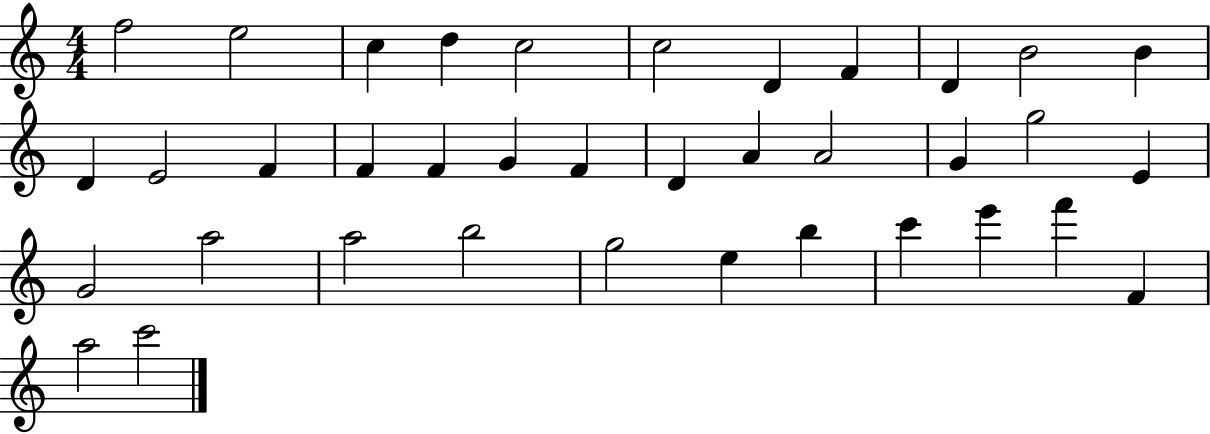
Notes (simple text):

F5/h E5/h C5/q D5/q C5/h C5/h D4/q F4/q D4/q B4/h B4/q D4/q E4/h F4/q F4/q F4/q G4/q F4/q D4/q A4/q A4/h G4/q G5/h E4/q G4/h A5/h A5/h B5/h G5/h E5/q B5/q C6/q E6/q F6/q F4/q A5/h C6/h